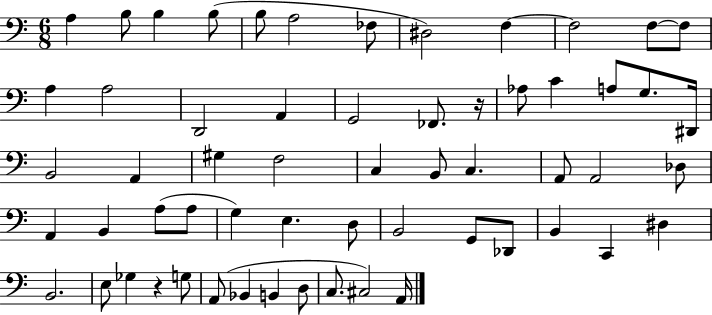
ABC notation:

X:1
T:
M:6/8
L:1/8
K:C clef=bass
A,2 B, B,2 (B, | B, A,4 _F, | ^D,4) F,2- | F,4 F,- F, |
A,2 A,4 | D,,4 A,,2 | G,,4 _F,,3/2 z/2 | _A, C2 =A, G,3/2 ^D,,/2 |
B,,4 A,,2 | ^G,2 F,4 | C,2 B,, C,3 | A,, A,,4 _D, |
A,,2 B,,2 (A, A, | G,2) E,3 D, | B,,4 G,, _D,, | B,,2 C,,2 ^D,2 |
B,,6 | E, _G,2 z2 =G, | (A,, _B,,2 =B,,2 D, | C,3/2 ^C,4) A,,/2 |]